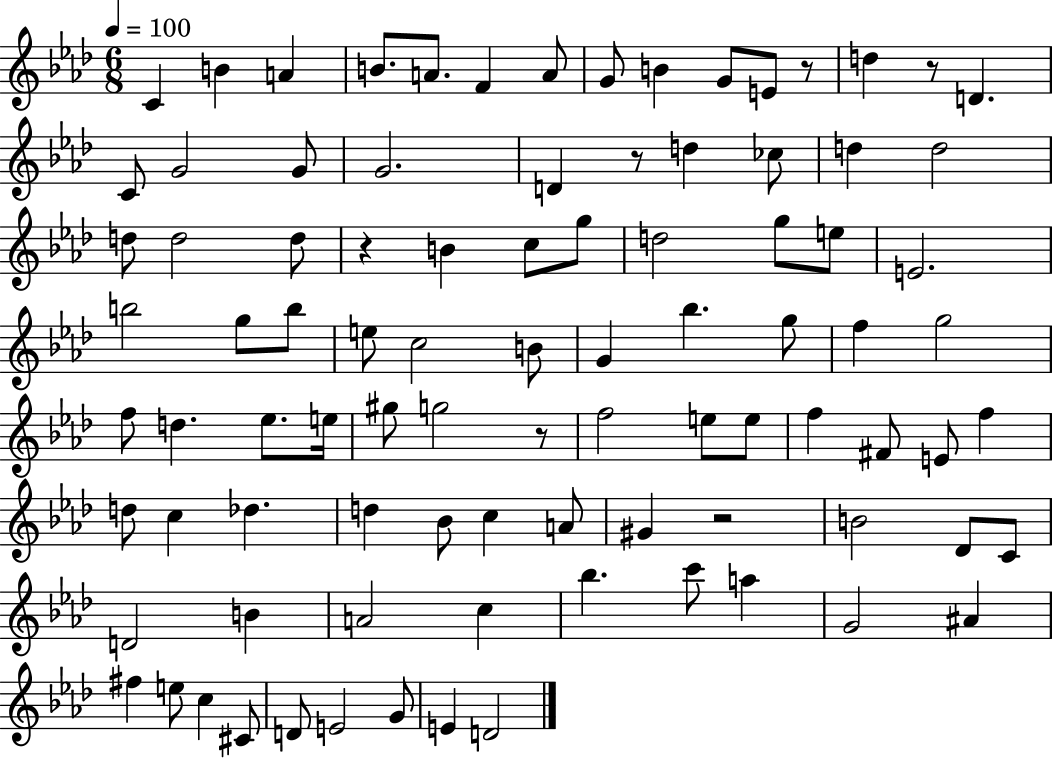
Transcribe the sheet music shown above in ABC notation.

X:1
T:
M:6/8
L:1/8
Q:1/4=100
K:Ab
C2 =B2 =A2 | =B3/2 =A3/2 F2 =A | G =B2 G =E z | =d2 z =D3 |
C G4 G | G6 | =D2 z =d2 _c | =d2 =d4 |
=d =d4 =d | z2 =B2 c g | =d4 g =e | =E6 |
=b4 g =b | =e c4 =B | G2 b3 g | f2 g4 |
f =d3 e3/2 =e/2 | ^g =g4 z | f4 =e =e | f2 ^F =E =f2 |
=d c2 _d3 | =d2 B c2 =A | ^G2 z4 | =B4 D C |
=D4 =B2 | =A4 c2 | b3 c' =a2 | G4 ^A2 |
^f2 =e c2 ^C | =D =E4 G | =E2 =D4 |]